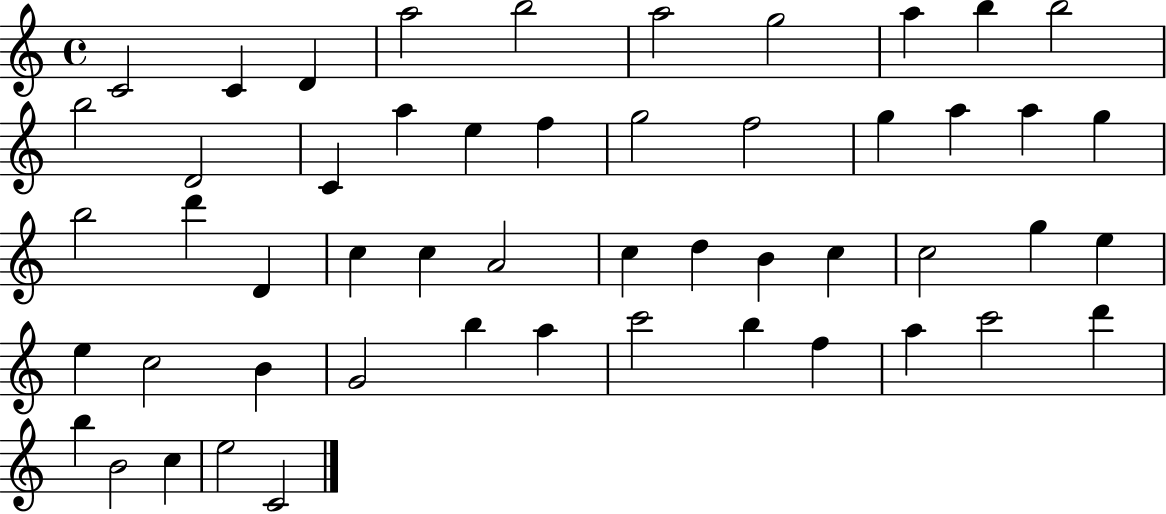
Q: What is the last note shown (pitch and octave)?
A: C4